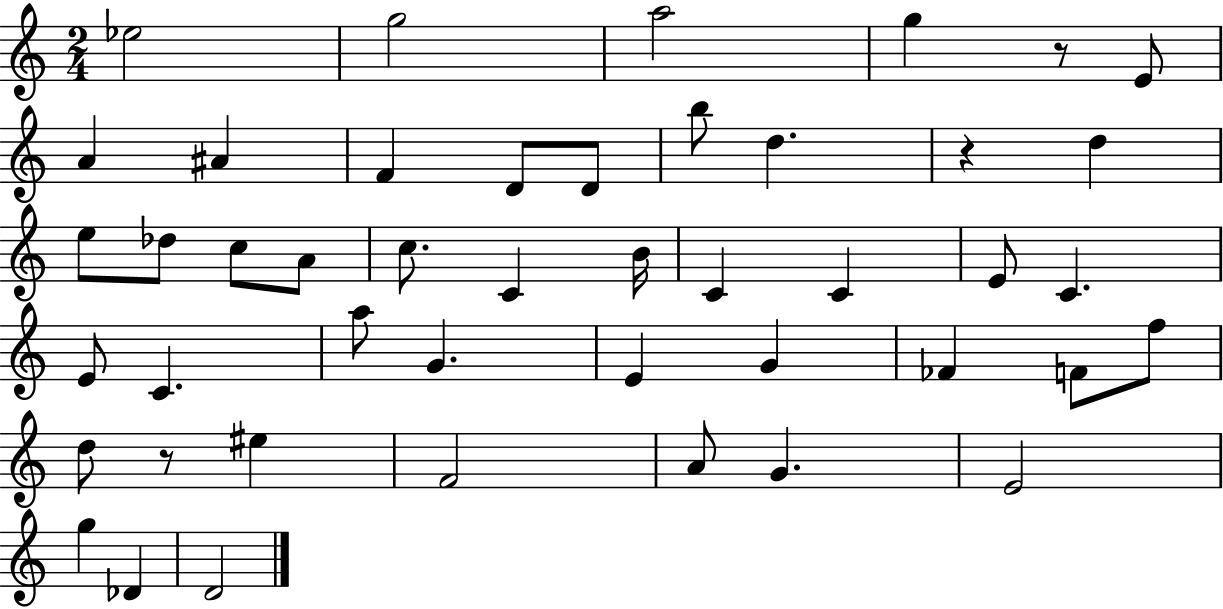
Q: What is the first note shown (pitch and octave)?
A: Eb5